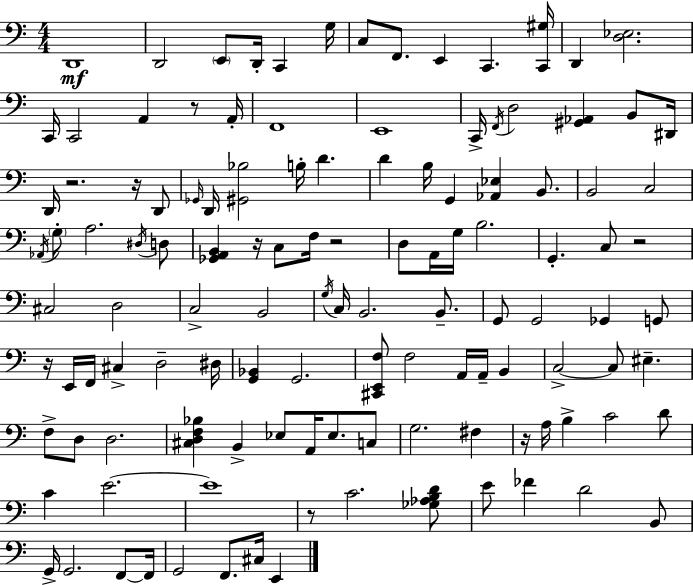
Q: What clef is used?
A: bass